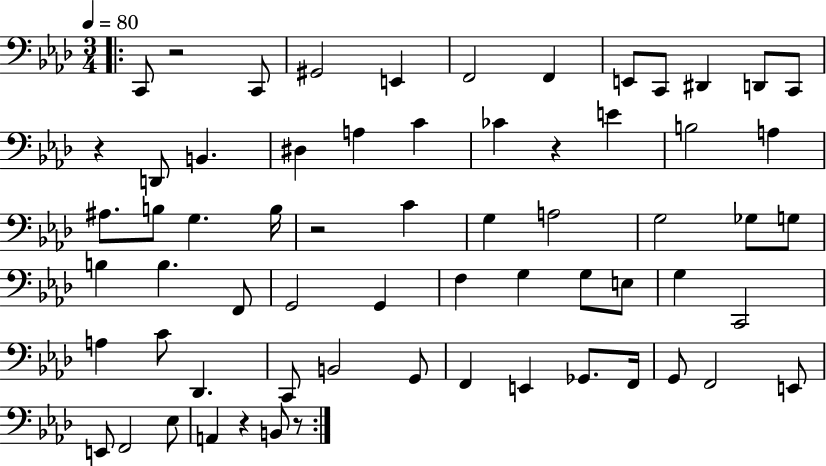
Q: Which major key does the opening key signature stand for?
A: Ab major